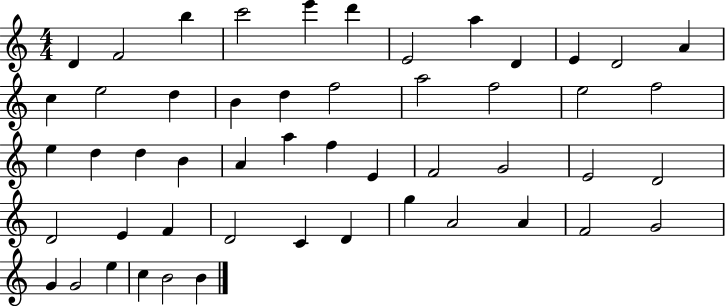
D4/q F4/h B5/q C6/h E6/q D6/q E4/h A5/q D4/q E4/q D4/h A4/q C5/q E5/h D5/q B4/q D5/q F5/h A5/h F5/h E5/h F5/h E5/q D5/q D5/q B4/q A4/q A5/q F5/q E4/q F4/h G4/h E4/h D4/h D4/h E4/q F4/q D4/h C4/q D4/q G5/q A4/h A4/q F4/h G4/h G4/q G4/h E5/q C5/q B4/h B4/q